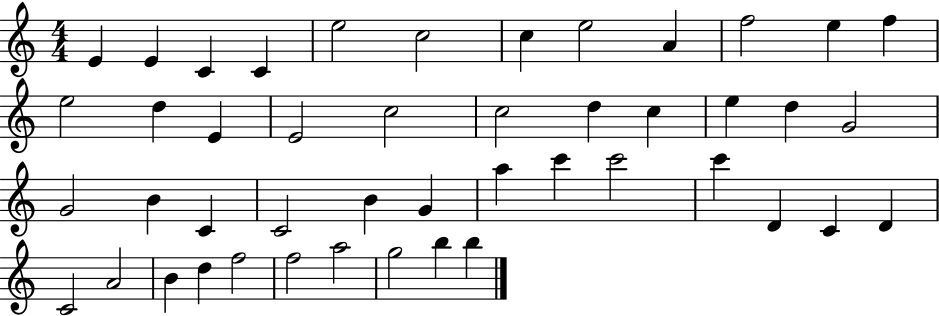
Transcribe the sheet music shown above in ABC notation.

X:1
T:
M:4/4
L:1/8
K:C
E2 E2 C2 C2 | e4 c4 | c2 e4 A2 | f4 e2 f2 |
e4 d2 E2 | E4 c4 | c4 d2 c2 | e2 d2 G4 |
G4 B2 C2 | C4 B2 G2 | a2 c'2 c'4 | c'2 D2 C2 D2 |
C4 A4 | B2 d2 f4 | f4 a4 | g4 b2 b2 |]